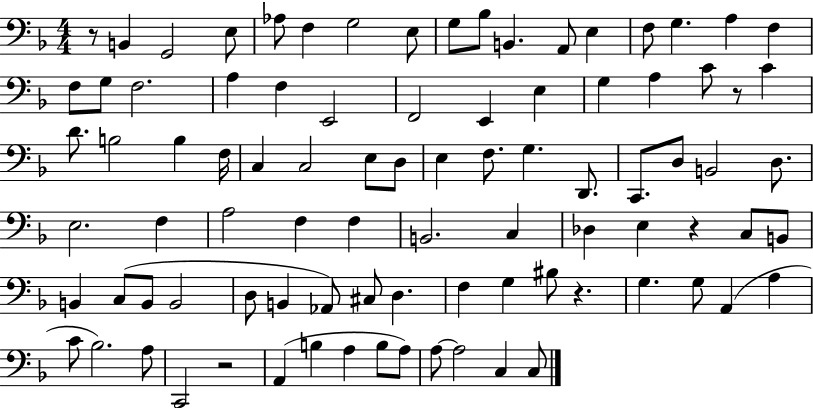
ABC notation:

X:1
T:
M:4/4
L:1/8
K:F clef=bass
z =B,,2 G,,4 E, | _A, F,2 G,4 E, | G, B, =B,,3 A,, E,2 | F, G,3 A,2 F,2 |
F, G, F,6 | A,2 F,2 E,,4 | F,,4 E,,2 E,2 | G,2 A,2 C z C2 |
D3/2 =B,4 =B,2 F,/2 | C,2 C,4 E, D, | E,2 F,3/2 G,3 D,,3/2 | C,,3/2 D, =B,,4 D,3/2 |
E,6 F,2 | A,4 F,2 F,2 | =B,,6 C,2 | _D,2 E,2 z2 C, =B,, |
=B,,2 (C, =B,, =B,,4 | D, =B,,2 _A,,) ^C, D,3 | F,2 G,2 ^B, z3 | G,3 G, (A,,2 A,2 |
C B,6) A, | C,,4 z4 | (A,,2 =B,2 A,2 =B, A,) | A,- A,4 C,2 C, |]